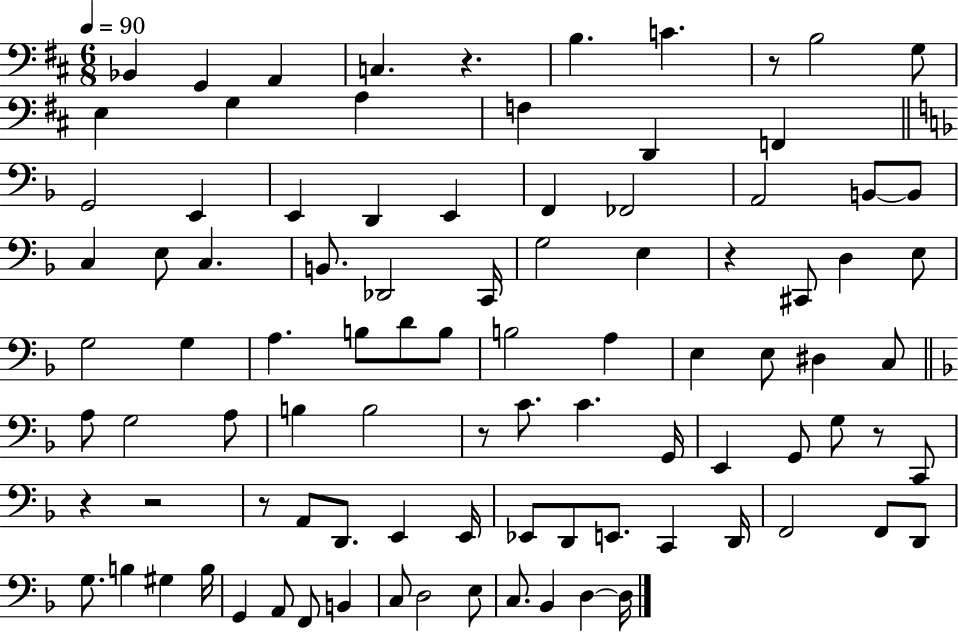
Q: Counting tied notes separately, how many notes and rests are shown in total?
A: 94